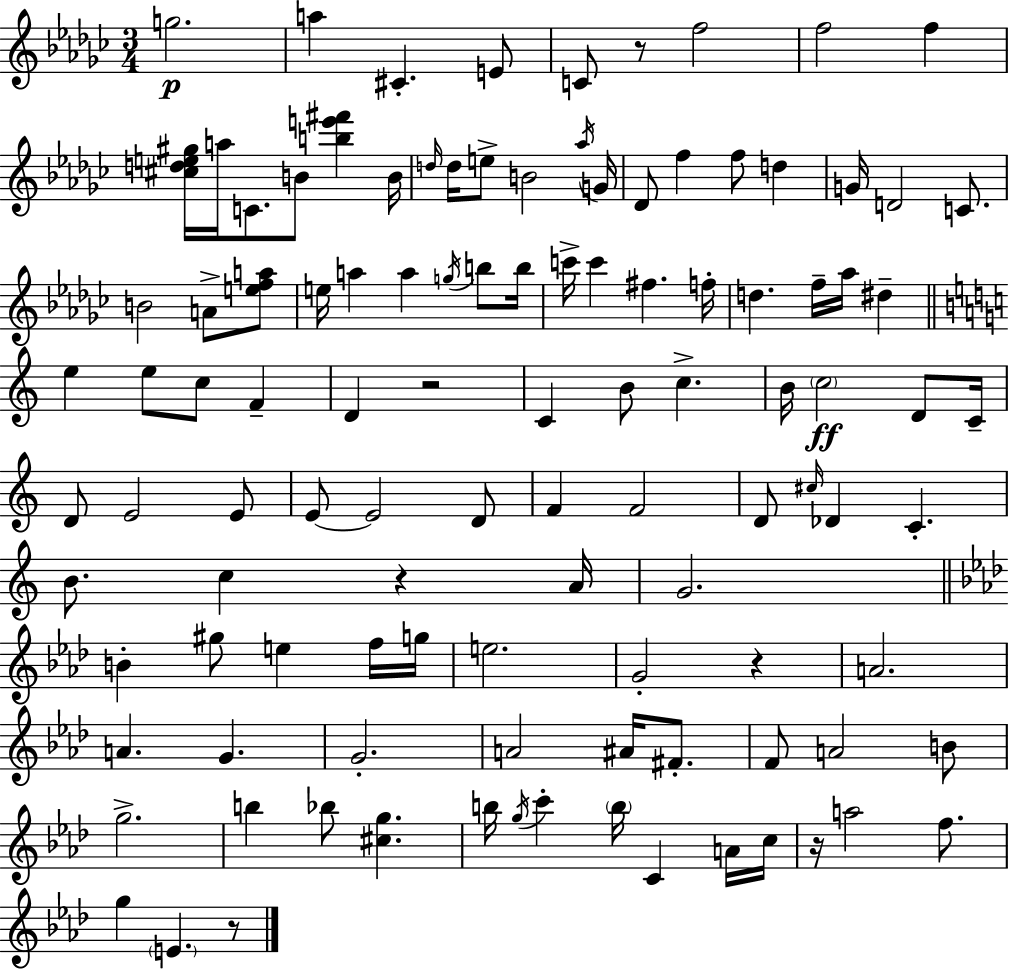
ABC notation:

X:1
T:
M:3/4
L:1/8
K:Ebm
!p!=g6 | =a2 .^C3 =E | =C z f4 | f4 f2 |
[^c=d=e^g]/2 =a/2 =C3/2 =B [=b=e'^f']2 =B/2 | {=d/2} =d/2 !accent!=e =B4 {/a/2} =G/2 | D f2 f =d2 | =G/2 =D4 =C3/2 |
=B4 !accent!=A [=ef=a] | =e/2 =a2 =a2 {/=g/2} =b =b/2 | !accent!=c'/2 =c'2 ^f3 .=f/2 | =d3 !tenuto!f/2 a/2 !tenuto!^d2 ||
K:C
e2 e c !tenuto!F2 | D2 z4 | C2 B !accent!c3 | B/2 !ff!c4 D !tenuto!C/2 |
D E4 E | E- E4 D | F2 F4 | D {^c/2} _D2 .=C3 |
B3/2 c2 z2 A/2 | G6 ||
K:Ab
.=B2 ^g =e2 f/2 =g/2 | =e6 | .G4 z2 | =A6 |
=A3 G3 | .G6 | =A4 ^A/2 .^F3/2 | F =A4 =B |
!accent!g6 | =b2 _b [^cg]3 | =b/2 {/g/2} .c'2 =b/2 C2 =A/2 c/2 | z/2 =a4 f3/2 |
g2 =E3 z |]